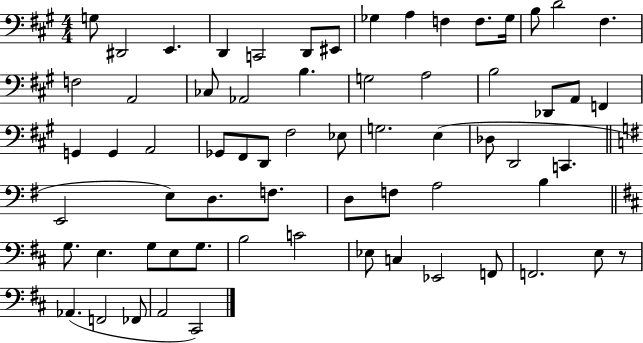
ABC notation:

X:1
T:
M:4/4
L:1/8
K:A clef=bass
=G, ^D,,4 E,,3 | D,,2 =C,,4 D,, ^E,, | _G,2 A,2 =F,2 =F,3/2 _G,/2 | B, D4 F,3 |
=F,4 A,,4 | _C, _A,,4 B,3 | =G,4 A,4 | B,4 _D,, A,, =F,,2 |
=G,,2 =G,,2 A,,4 | _G,, F,, D,, F,4 _E, | =G,6 (E,2 | _D, =D,,4 =C,,3 ||
K:G clef=bass
E,,4 E,) D,3/2 =F,3/2 | D, =F, A,4 B,2 ||
K:D clef=bass
G,3/2 E,3 G, E, G,3/2 | B,4 =C4 | _E, =C,2 _E,,4 =F,, | =F,,6 E, z |
(_A,,3 =F,,4 _F,, | A,,4 C,,4) |]